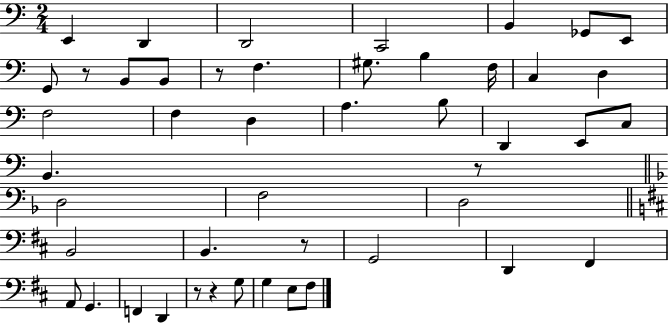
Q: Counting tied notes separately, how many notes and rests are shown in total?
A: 47